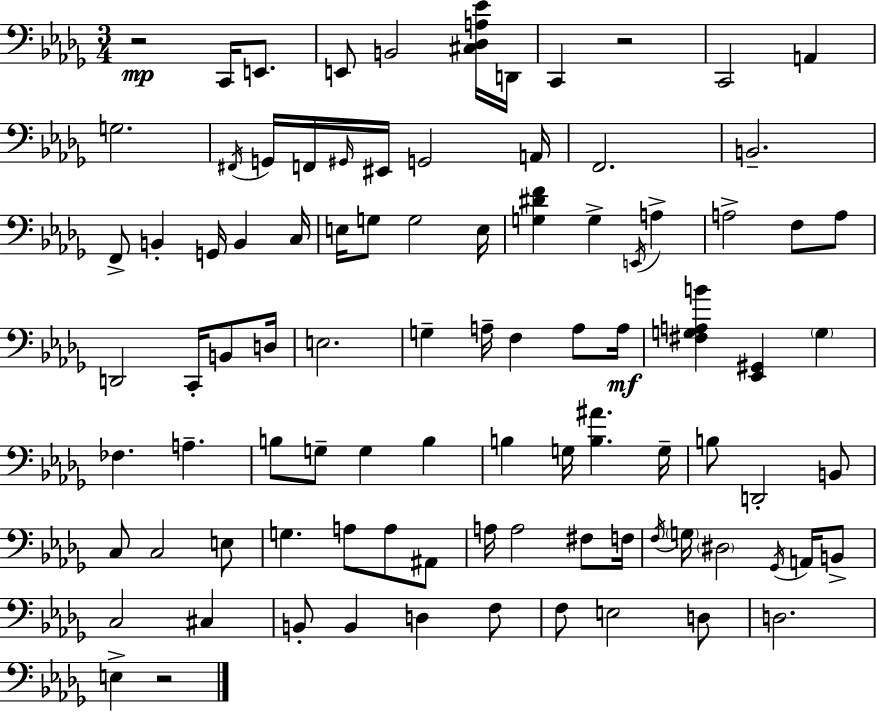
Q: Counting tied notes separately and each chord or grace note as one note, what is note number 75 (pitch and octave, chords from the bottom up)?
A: D#3